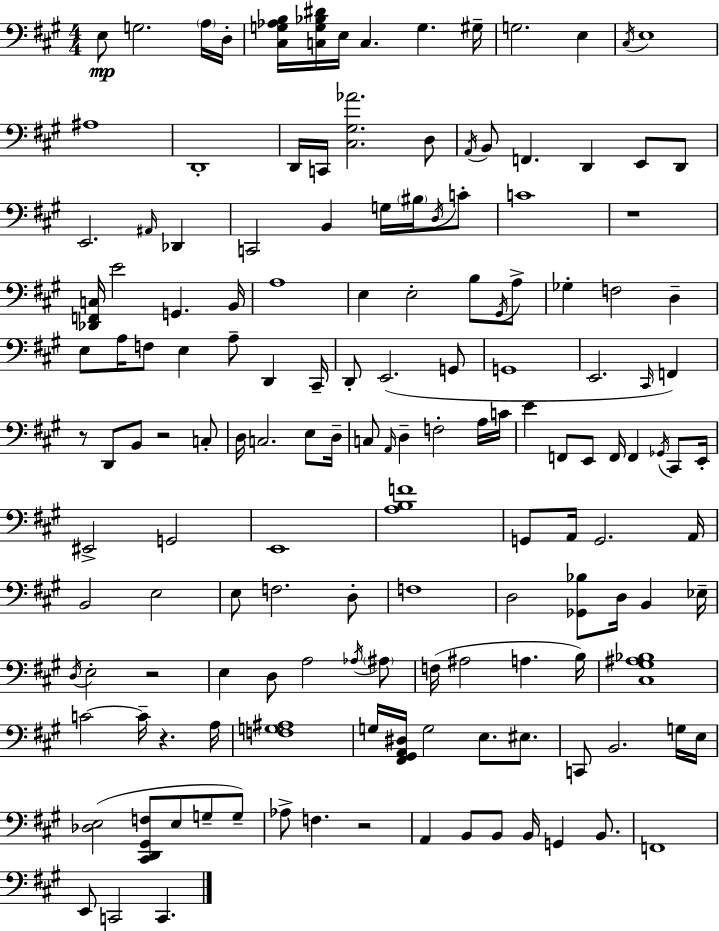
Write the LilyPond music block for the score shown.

{
  \clef bass
  \numericTimeSignature
  \time 4/4
  \key a \major
  e8\mp g2. \parenthesize a16 d16-. | <cis g aes b>16 <c g bes dis'>16 e16 c4. g4. gis16-- | g2. e4 | \acciaccatura { cis16 } e1 | \break ais1 | d,1-. | d,16 c,16 <cis gis aes'>2. d8 | \acciaccatura { a,16 } b,8 f,4. d,4 e,8 d,8 | \break e,2. \grace { ais,16 } des,4 | c,2 b,4 g16 \parenthesize bis16 \acciaccatura { d16 } c'8-. | c'1 | r1 | \break <des, f, c>16 e'2 g,4. b,16 | a1 | e4 e2-. b8 \acciaccatura { gis,16 } a8-> | ges4-. f2 d4-- | \break e8 a16 f8 e4 a8-- d,4 cis,16-- | d,8-. e,2.( g,8 | g,1 | e,2. \grace { cis,16 } f,4) | \break r8 d,8 b,8 r2 c8-. | d16 c2. e8 d16-- | c8 \grace { a,16 } d4-- f2-. a16 c'16 | e'4 f,8 e,8 f,16 f,4 \acciaccatura { ges,16 } cis,8 e,16-. | \break eis,2-> g,2 | e,1 | <a b f'>1 | g,8 a,16 g,2. a,16 | \break b,2 e2 | e8 f2. d8-. | f1 | d2 <ges, bes>8 d16 b,4 ees16-- | \break \acciaccatura { d16 } e2-. r2 | e4 d8 a2 \acciaccatura { aes16 } \parenthesize ais8 | f16( ais2 a4. b16) | <cis gis ais bes>1 | \break c'2~ c'16-- r4. a16 | <f g ais>1 | g16 <fis, gis, a, dis>16 g2 e8. eis8. | c,8 b,2. g16 e16 | \break <des e>2( <cis, d, gis, f>8 e8 g8-- g8--) | aes8-> f4. r2 | a,4 b,8 b,8 b,16 g,4 b,8. | f,1 | \break e,8 c,2 c,4. | \bar "|."
}